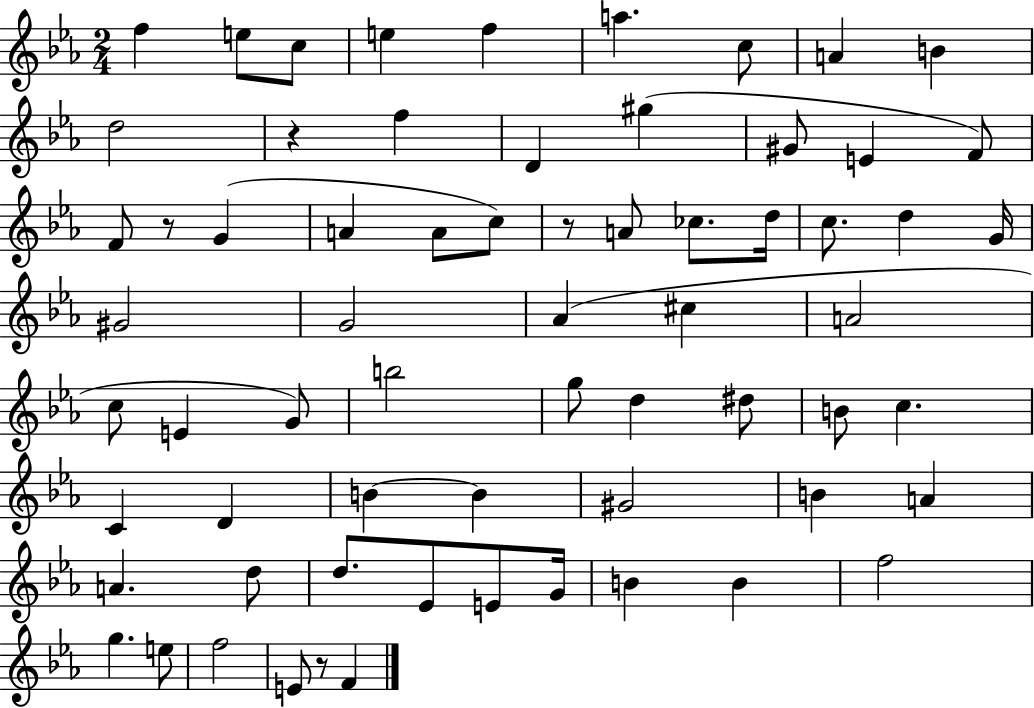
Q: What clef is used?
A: treble